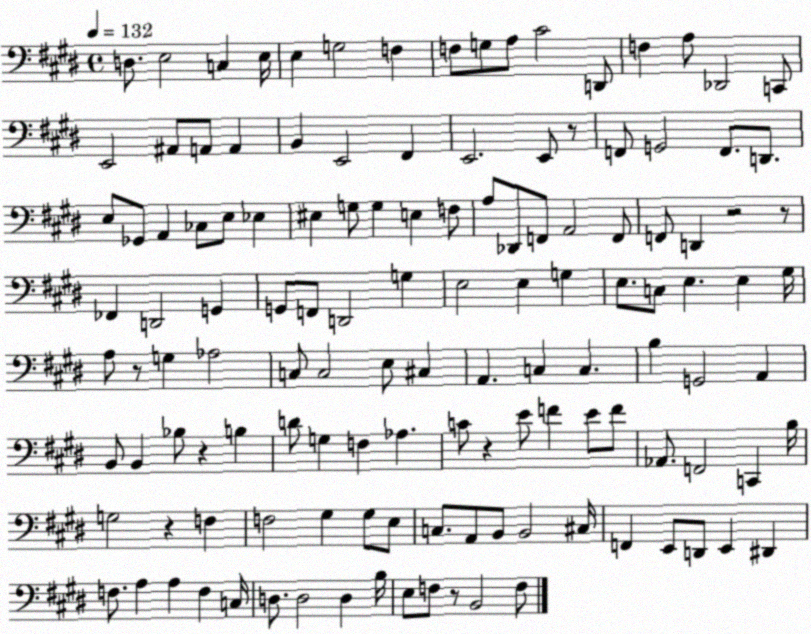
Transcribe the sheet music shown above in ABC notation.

X:1
T:
M:C
L:1/8
Q:1/4=132
K:E clef=bass
=D,3/2 E,4 =C,2 E,/2 | E,2 =G,4 =F,2 | =F, =G, A, C4 =D,, | =F,2 A, _D,,4 =C,, |
E,,4 ^A,, =A,, =A,,2 | B,,2 E,,4 F,,2 | E,,6 E,, z | =F,, =G,,4 =F,,3/2 =D,,3/2 |
E, _G,, A,,2 _C, E, _E,2 | ^E,2 =G, =G,2 =E,2 =F, | A, _D,, =F,, A,,4 =F,, | =F,, =D,,2 z4 z |
_F,,2 =D,,4 =G,,2 | =G,, =F,, =D,,4 =G,2 | E,4 E,2 =G,2 | E,3/2 =C, E,3 E,2 G,/2 |
A, z =G,2 _A,4 | =C, =C,4 E, ^C,2 | A,,3 =C,2 =C,3 | B,2 =G,,4 A,,2 |
B,, B,,2 _B, z2 =B,2 | =D =G,2 =F,2 _A,3 | =C z2 E =F2 E =F | _A,,3/2 =F,,4 =C,,2 B,/2 |
=G,4 z2 =F,2 | =F,4 G,2 G, E, | =C,3/2 A,, B,, B,,4 ^C,/2 | =F,,2 E,, =D,, E,,2 ^D,,2 |
=F,3/2 A,2 A,2 =F,2 =C,/2 | =D,3/2 =D,4 =D,2 B,/2 | E, =F, z B,,4 =F, |]